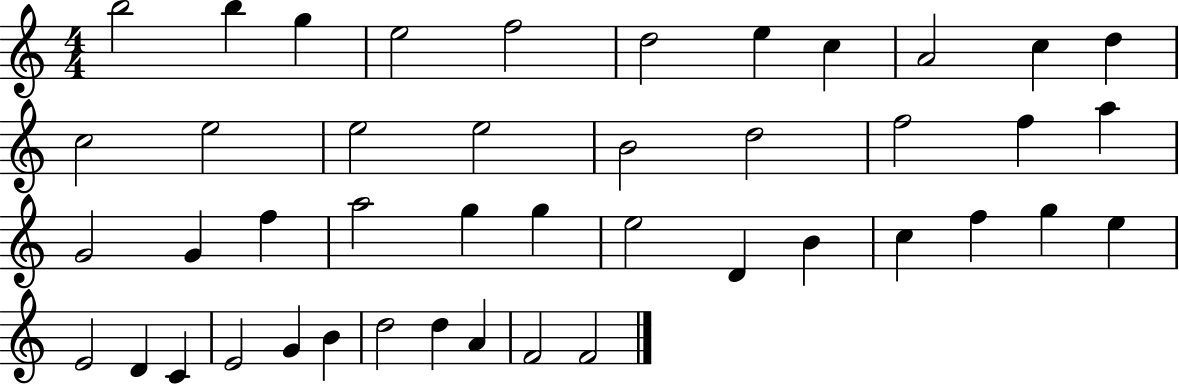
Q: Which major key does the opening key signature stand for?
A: C major